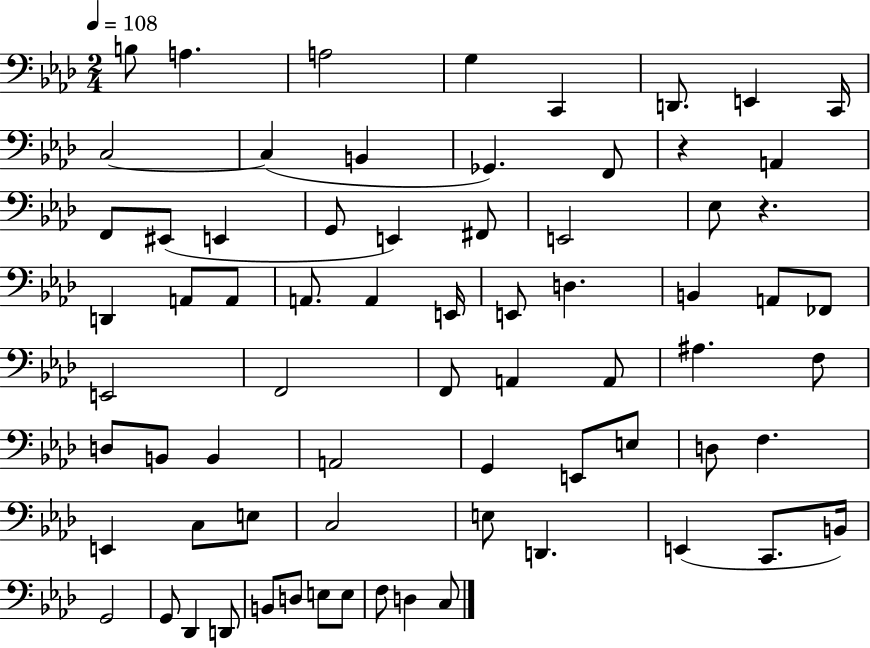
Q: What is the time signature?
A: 2/4